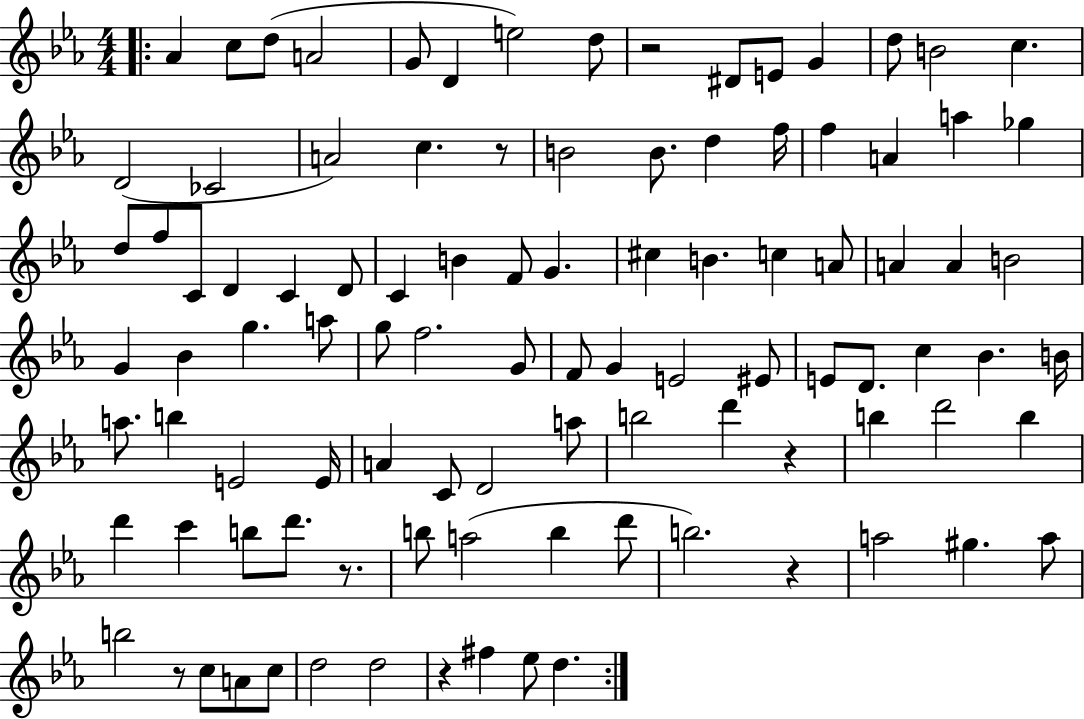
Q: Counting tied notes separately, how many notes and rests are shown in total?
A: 100